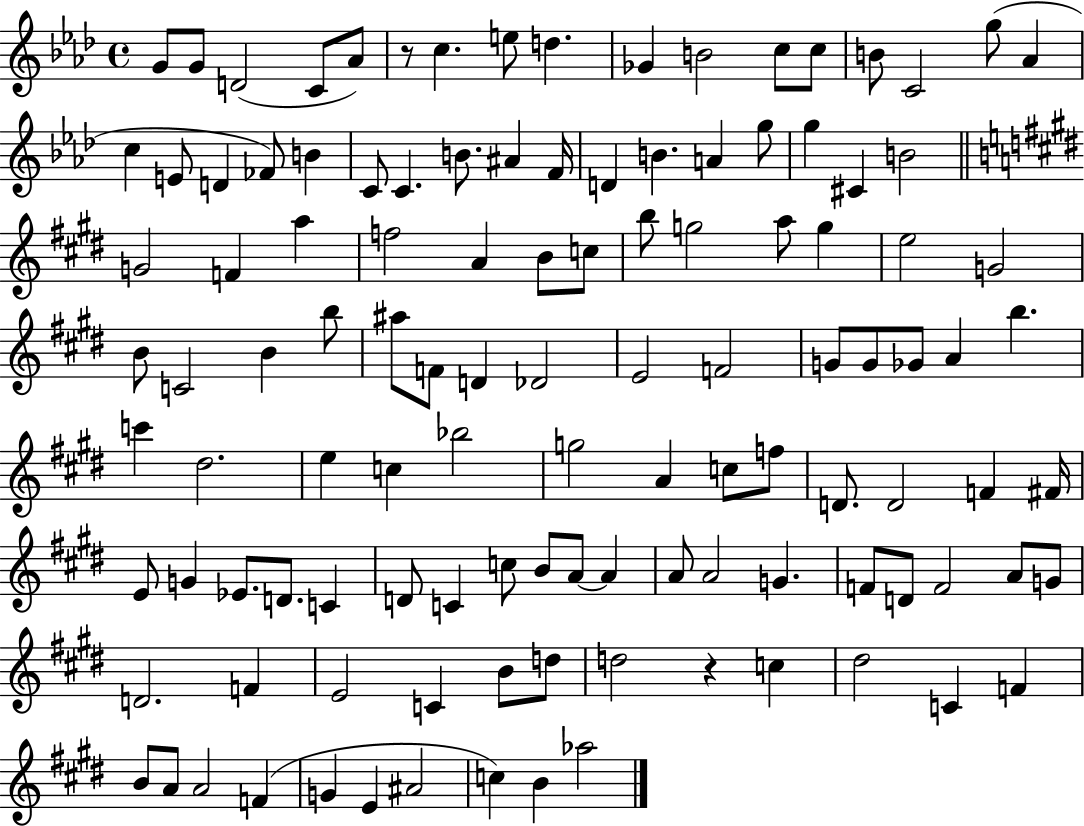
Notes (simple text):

G4/e G4/e D4/h C4/e Ab4/e R/e C5/q. E5/e D5/q. Gb4/q B4/h C5/e C5/e B4/e C4/h G5/e Ab4/q C5/q E4/e D4/q Fb4/e B4/q C4/e C4/q. B4/e. A#4/q F4/s D4/q B4/q. A4/q G5/e G5/q C#4/q B4/h G4/h F4/q A5/q F5/h A4/q B4/e C5/e B5/e G5/h A5/e G5/q E5/h G4/h B4/e C4/h B4/q B5/e A#5/e F4/e D4/q Db4/h E4/h F4/h G4/e G4/e Gb4/e A4/q B5/q. C6/q D#5/h. E5/q C5/q Bb5/h G5/h A4/q C5/e F5/e D4/e. D4/h F4/q F#4/s E4/e G4/q Eb4/e. D4/e. C4/q D4/e C4/q C5/e B4/e A4/e A4/q A4/e A4/h G4/q. F4/e D4/e F4/h A4/e G4/e D4/h. F4/q E4/h C4/q B4/e D5/e D5/h R/q C5/q D#5/h C4/q F4/q B4/e A4/e A4/h F4/q G4/q E4/q A#4/h C5/q B4/q Ab5/h